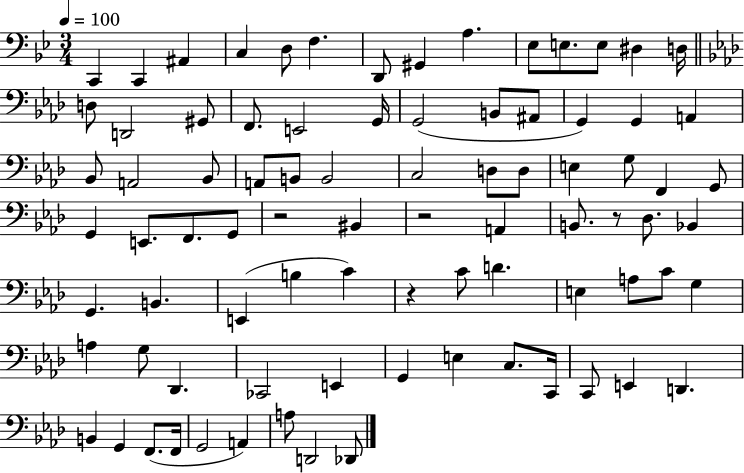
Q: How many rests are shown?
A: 4